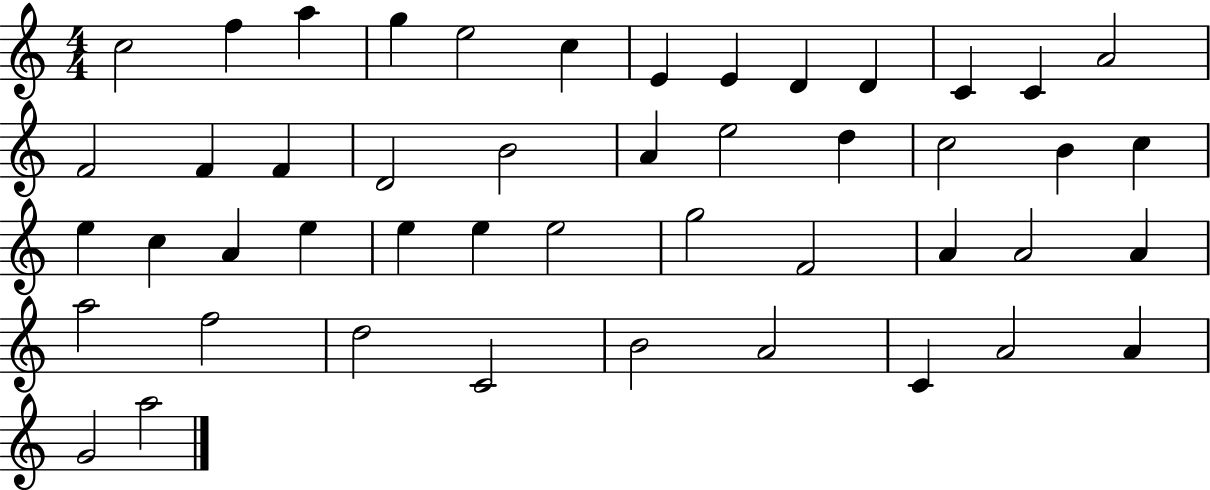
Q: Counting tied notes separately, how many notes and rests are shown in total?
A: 47